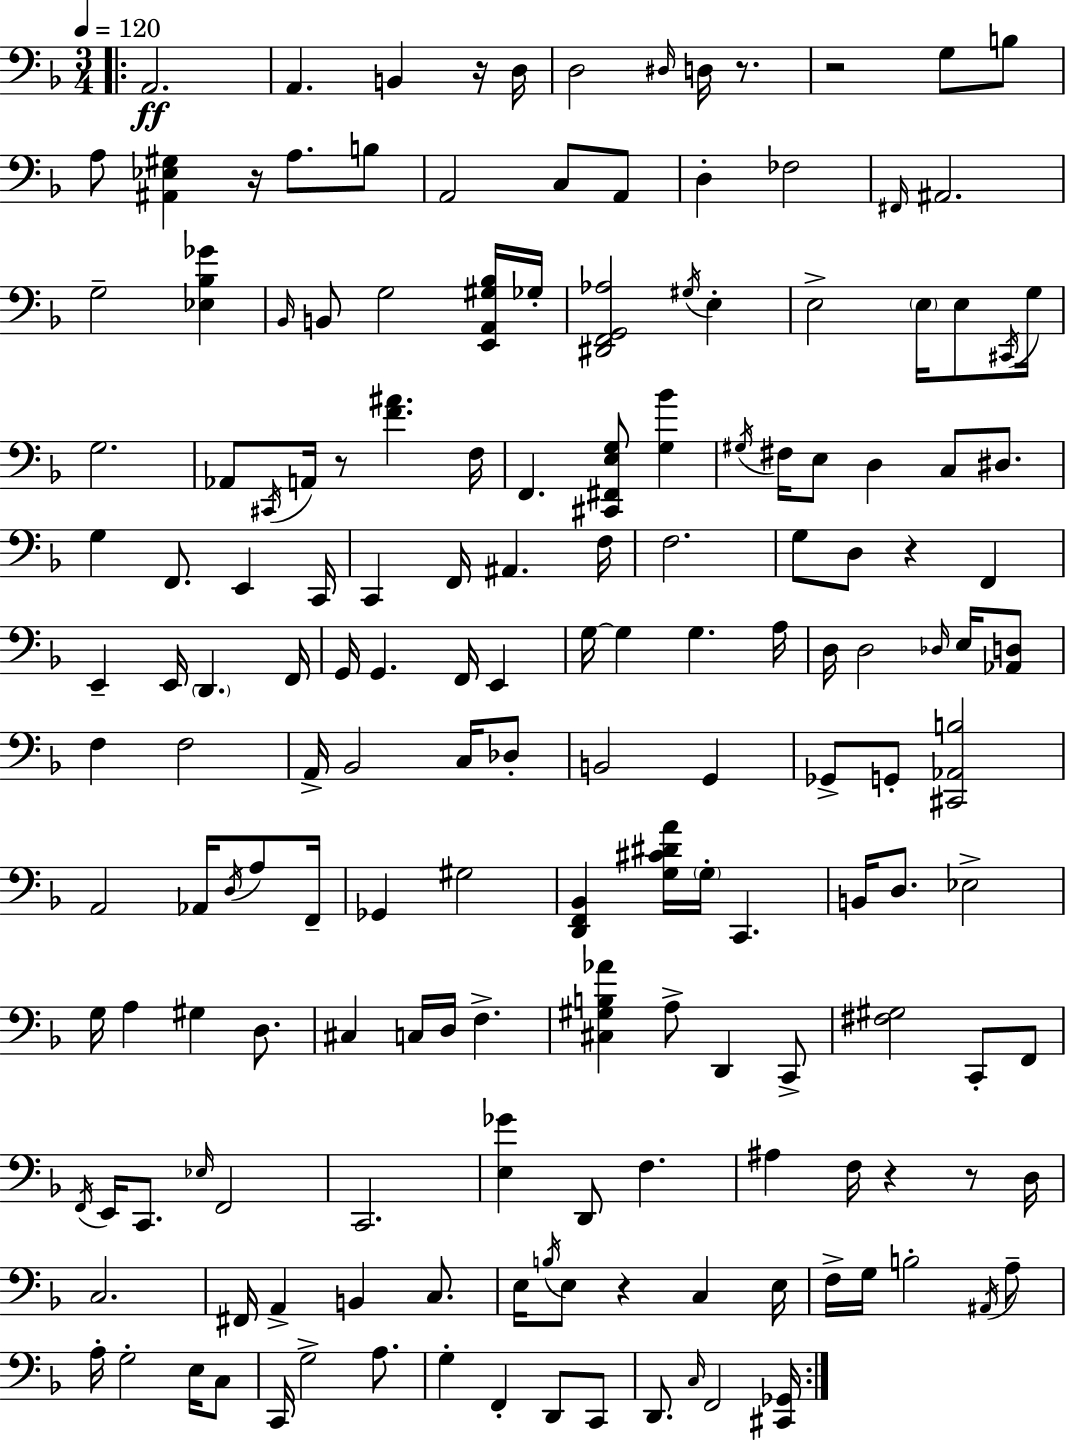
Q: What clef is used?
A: bass